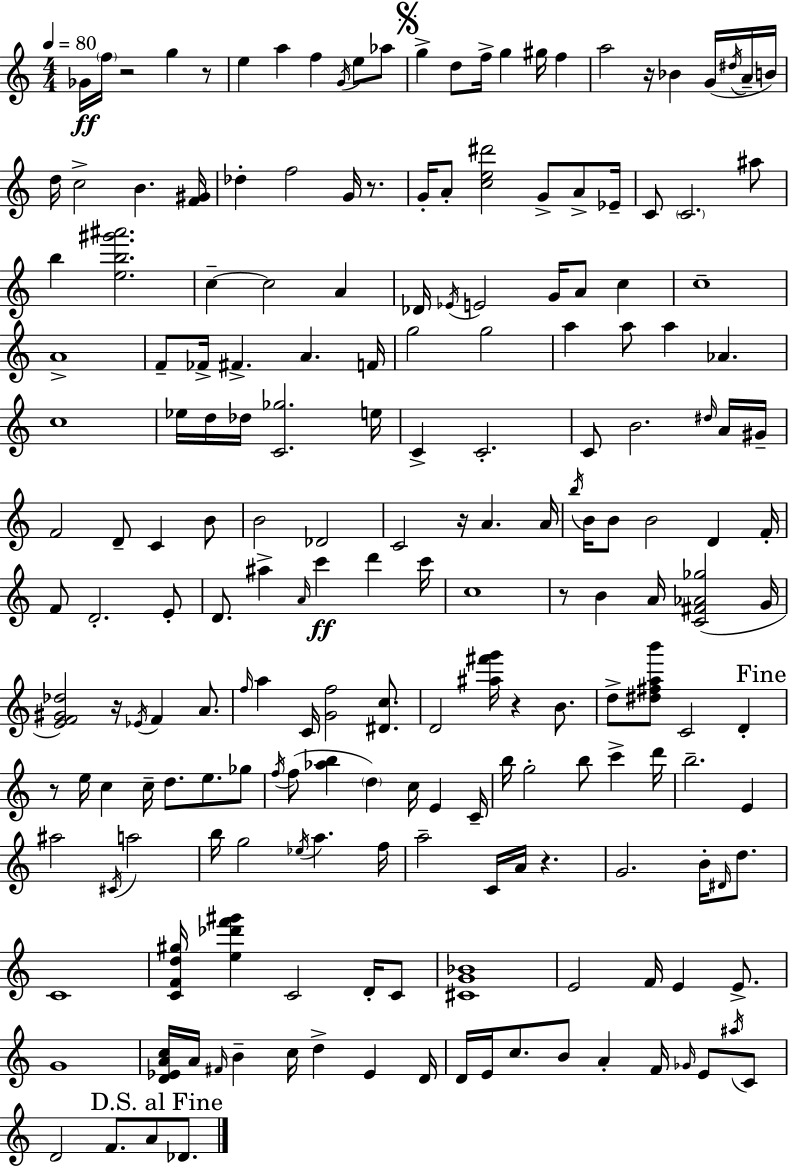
X:1
T:
M:4/4
L:1/8
Q:1/4=80
K:Am
!ff!_G/2 f/2 z4 =g2 z | e2 a2 f2 {/G/2} e _a !segno!| !accent!g2 d !accent!f/2 g2 ^g/2 f2 | a4 z/2 _B2 (G/2 {/^d/2} !tenuto!A/2 =B/2) |
d/2 !accent!c4 B3 [F^G]/2 | ._d2 f4 G/2 z3/2 | .G/2 .A [ce^d']4 !accent!G !accent!A !tenuto!_E/2 | C C6 ^a |
b2 [eb^g'^a']6 | !tenuto!c2- c4 A2 | _D/2 {/_E/2} =E4 G/2 A c2 | !tenuto!c8 |
!accent!A8 | !tenuto!F !accent!_F/2 !accent!^F3 A3 =F/2 | g4 g4 | a2 a a2 _A3 |
c8 | _e/2 d/2 _d/2 [C_g]6 =e/2 | !accent!C2 .C6 | C B6 {^d/2} A/2 !tenuto!^G/2 |
F4 !tenuto!D C2 B | B4 _D4 | C4 z/2 A3 A/2 | {/b/2} B/2 B B4 D2 .F/2 |
F .D6 .E | D3/2 !accent!^a2 {=A/2} !ff!c'2 d'2 c'/2 | c8 | z B2 A/2 ([C^F_A_g]4 =G/2 |
[EF^G_d]4) z/2 {/_E/2} F2 A3/2 | {f/2} a2 C/2 [Gf]4 [^Dc]3/2 | D4 [^a^f'g']/2 z2 B3/2 | !accent!d [^d^fab'] C4 .=D2 "^Fine"|
z e/2 c2 !tenuto!c/2 d3/2 e3/2 _g | {/f/2} (f [_ab]2 d2) c/2 E2 !tenuto!C/2 | b/2 .g4 b !accent!c'2 d'/2 | !tenuto!b6 E2 |
^a4 {/^C/2} =a4 | b/2 g4 {/_e/2} a3 f/2 | !tenuto!a4 C/2 A/2 z3 | G6 .B/2 {^D/2} =d3/2 |
C8 | [CFd^g]/2 [e_d'f'^g']2 C4 .=D/2 C | [^CG_B]8 | E4 F/2 E2 !accent!E3/2 |
G8 | [D_EAc]/2 A/2 {^F/2} !tenuto!B2 c/2 !accent!d2 _E2 D/2 | D/2 E/2 c3/2 B .A2 F/2 {_G/2} E {/^a/2} C | D4 F3/2 A _D3/2 "^D.S. al Fine"|]